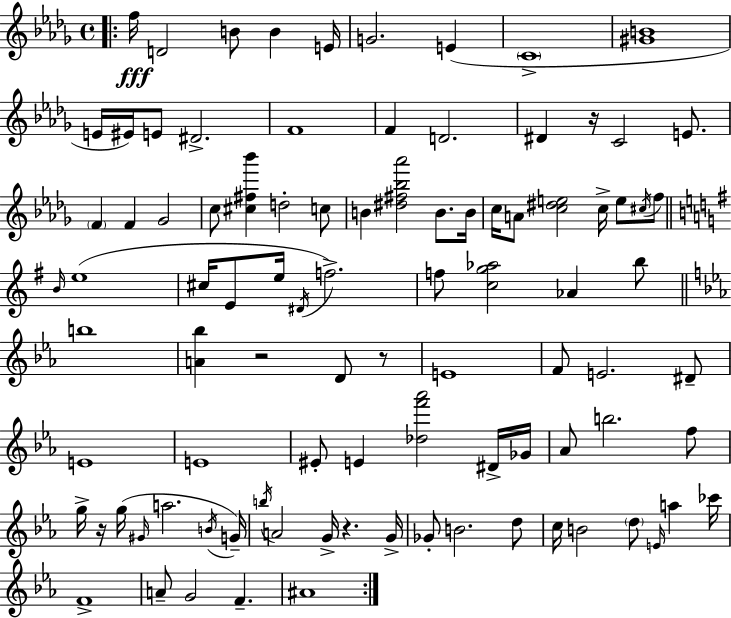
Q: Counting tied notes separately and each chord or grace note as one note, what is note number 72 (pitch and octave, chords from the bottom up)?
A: B5